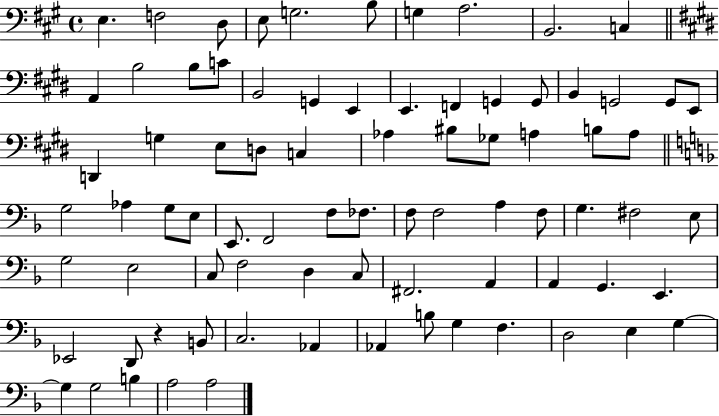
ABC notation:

X:1
T:
M:C
L:1/8
K:A clef=bass
E,3 =F,4 D, | E, =G,6 B, | =G,2 A,6 | B,,6 =C,2 ||
K:E clef=bass
A,,2 B,4 B, =C | B,,4 =G,,2 E,,2 | E,,3 =F,,2 =G,,2 =G,, | B,,2 =G,,4 =G,, E,, |
=D,,2 =G,2 E, =D, =C,2 | _A,2 ^B, _G, =A,2 =B, =A, ||
K:F clef=bass
G,4 _A,2 G, E, | E,,3/2 F,,4 F, _F,3/2 | F, F,4 A,2 F, | G,3 ^F,4 E, |
G,4 E,4 | C, F,4 D,2 C, | ^F,,6 A,,2 | A,,2 G,,3 E,,3 |
_E,,4 D,, z2 =B,, | C,6 _A,,2 | _A,,2 =B, G,2 F,3 | D,4 E,2 G,2- |
G,2 G,4 =B,2 | A,4 A,4 |]